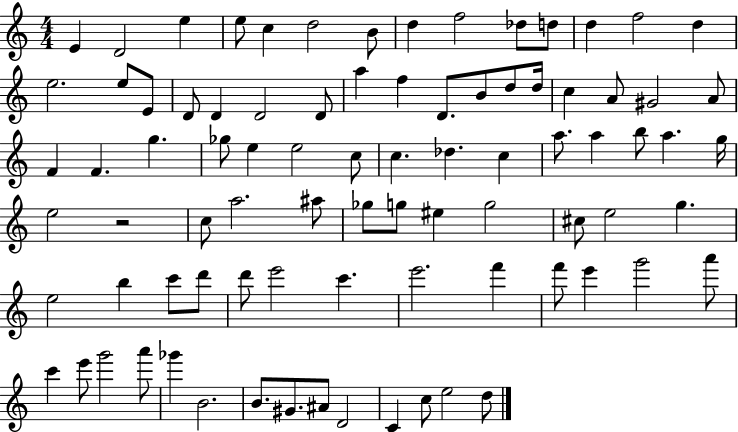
{
  \clef treble
  \numericTimeSignature
  \time 4/4
  \key c \major
  e'4 d'2 e''4 | e''8 c''4 d''2 b'8 | d''4 f''2 des''8 d''8 | d''4 f''2 d''4 | \break e''2. e''8 e'8 | d'8 d'4 d'2 d'8 | a''4 f''4 d'8. b'8 d''8 d''16 | c''4 a'8 gis'2 a'8 | \break f'4 f'4. g''4. | ges''8 e''4 e''2 c''8 | c''4. des''4. c''4 | a''8. a''4 b''8 a''4. g''16 | \break e''2 r2 | c''8 a''2. ais''8 | ges''8 g''8 eis''4 g''2 | cis''8 e''2 g''4. | \break e''2 b''4 c'''8 d'''8 | d'''8 e'''2 c'''4. | e'''2. f'''4 | f'''8 e'''4 g'''2 a'''8 | \break c'''4 e'''8 g'''2 a'''8 | ges'''4 b'2. | b'8. gis'8. ais'8 d'2 | c'4 c''8 e''2 d''8 | \break \bar "|."
}